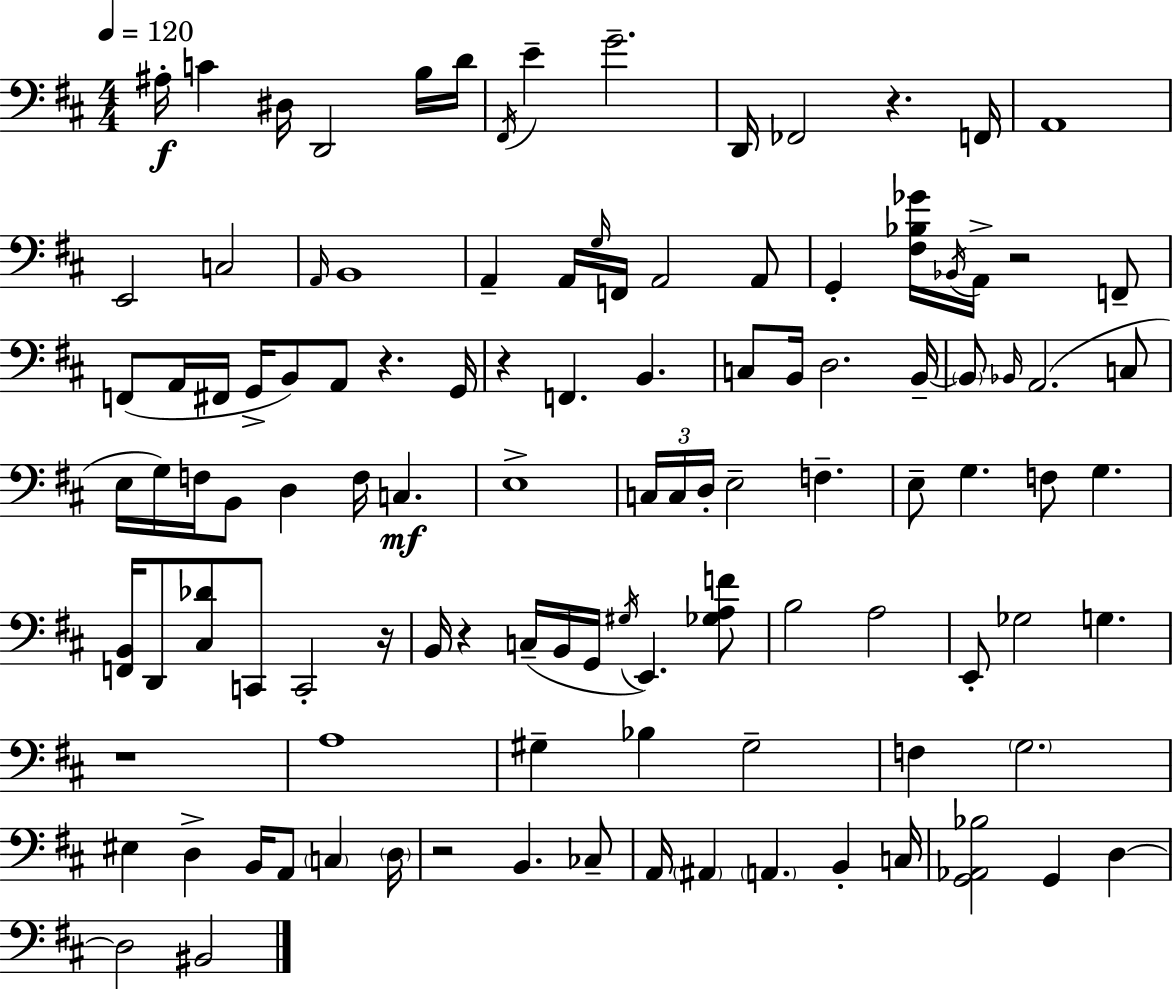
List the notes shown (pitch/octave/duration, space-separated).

A#3/s C4/q D#3/s D2/h B3/s D4/s {F#2/s} E4/q G4/h. D2/s Fb2/h R/q. F2/s A2/w E2/h C3/h {A2/s} B2/w A2/q A2/s {G3/s} F2/s A2/h A2/e G2/q [F#3,Bb3,Gb4]/s {Bb2/s} A2/s R/h F2/e F2/e A2/s F#2/s G2/s B2/e A2/e R/q. G2/s R/q F2/q. B2/q. C3/e B2/s D3/h. B2/s B2/e {Bb2/s} A2/h. C3/e E3/s G3/s F3/s B2/e D3/q F3/s C3/q. E3/w 3(C3/s C3/s D3/s) E3/h F3/q. E3/e G3/q. F3/e G3/q. [F2,B2]/s D2/e [C#3,Db4]/e C2/e C2/h R/s B2/s R/q C3/s B2/s G2/s {G#3/s} E2/q. [Gb3,A3,F4]/e B3/h A3/h E2/e Gb3/h G3/q. R/w A3/w G#3/q Bb3/q G#3/h F3/q G3/h. E#3/q D3/q B2/s A2/e C3/q D3/s R/h B2/q. Cb3/e A2/s A#2/q A2/q. B2/q C3/s [G2,Ab2,Bb3]/h G2/q D3/q D3/h B#2/h